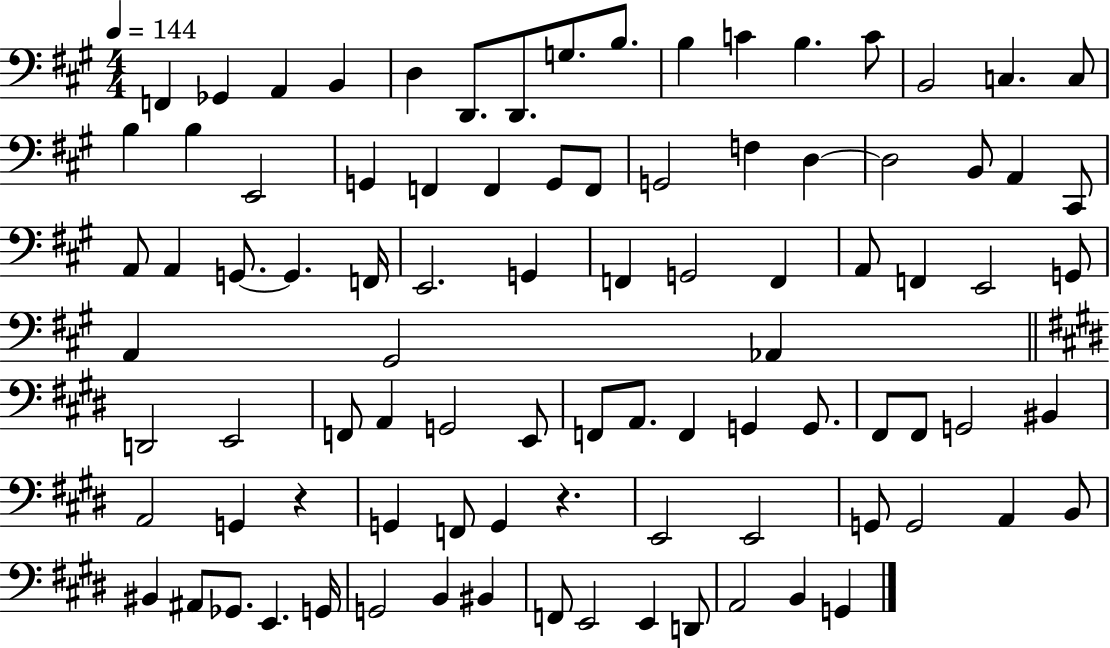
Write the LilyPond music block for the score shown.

{
  \clef bass
  \numericTimeSignature
  \time 4/4
  \key a \major
  \tempo 4 = 144
  f,4 ges,4 a,4 b,4 | d4 d,8. d,8. g8. b8. | b4 c'4 b4. c'8 | b,2 c4. c8 | \break b4 b4 e,2 | g,4 f,4 f,4 g,8 f,8 | g,2 f4 d4~ | d2 b,8 a,4 cis,8 | \break a,8 a,4 g,8.~ g,4. f,16 | e,2. g,4 | f,4 g,2 f,4 | a,8 f,4 e,2 g,8 | \break a,4 gis,2 aes,4 | \bar "||" \break \key e \major d,2 e,2 | f,8 a,4 g,2 e,8 | f,8 a,8. f,4 g,4 g,8. | fis,8 fis,8 g,2 bis,4 | \break a,2 g,4 r4 | g,4 f,8 g,4 r4. | e,2 e,2 | g,8 g,2 a,4 b,8 | \break bis,4 ais,8 ges,8. e,4. g,16 | g,2 b,4 bis,4 | f,8 e,2 e,4 d,8 | a,2 b,4 g,4 | \break \bar "|."
}